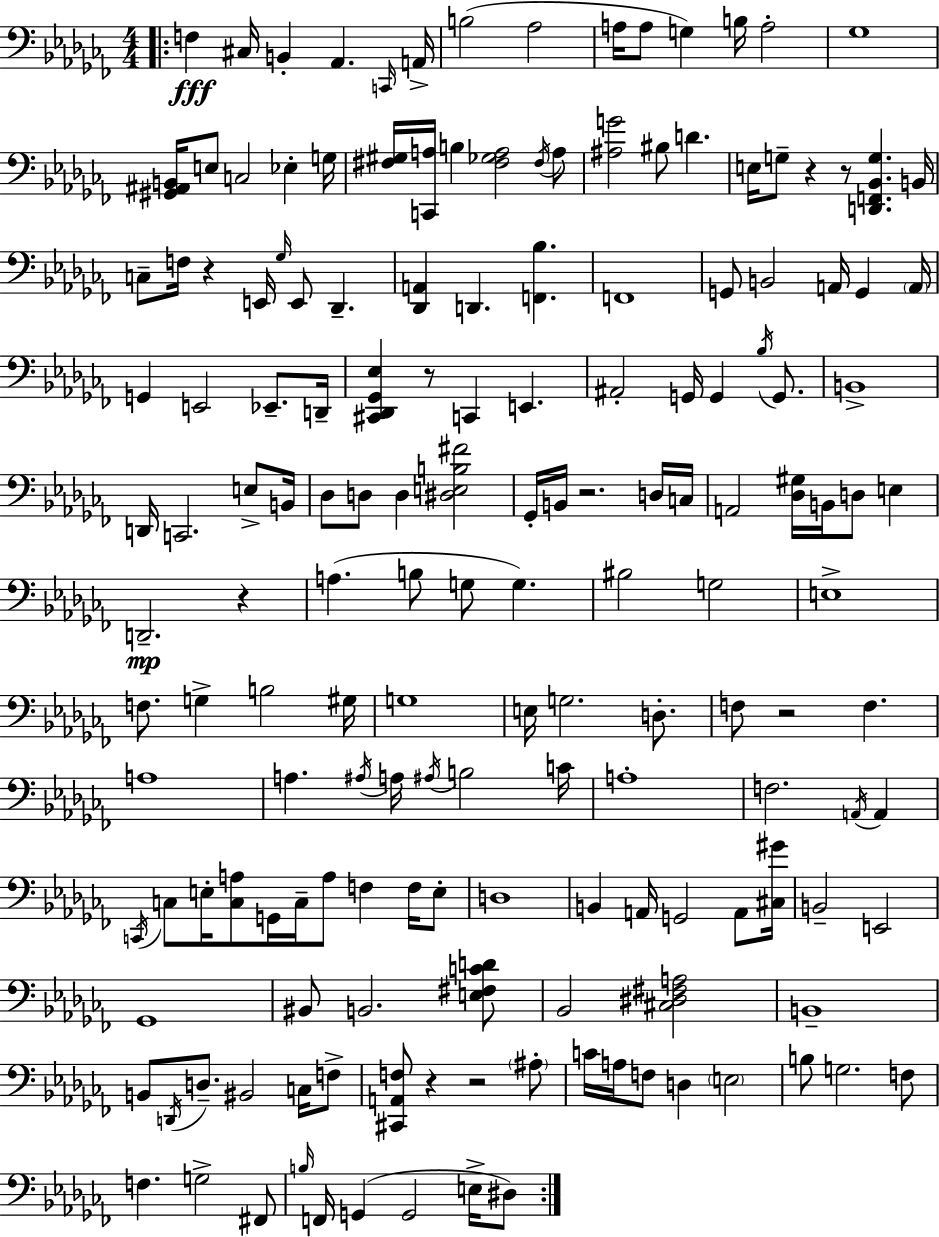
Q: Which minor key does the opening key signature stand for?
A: Ab minor